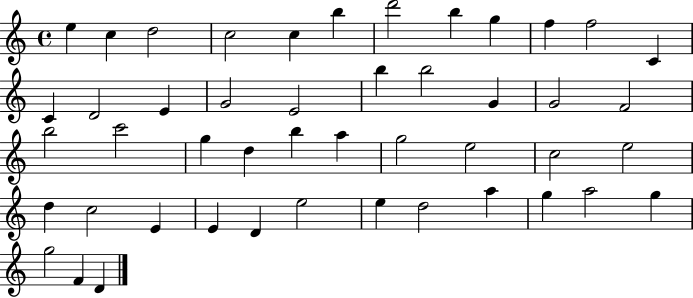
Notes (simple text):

E5/q C5/q D5/h C5/h C5/q B5/q D6/h B5/q G5/q F5/q F5/h C4/q C4/q D4/h E4/q G4/h E4/h B5/q B5/h G4/q G4/h F4/h B5/h C6/h G5/q D5/q B5/q A5/q G5/h E5/h C5/h E5/h D5/q C5/h E4/q E4/q D4/q E5/h E5/q D5/h A5/q G5/q A5/h G5/q G5/h F4/q D4/q